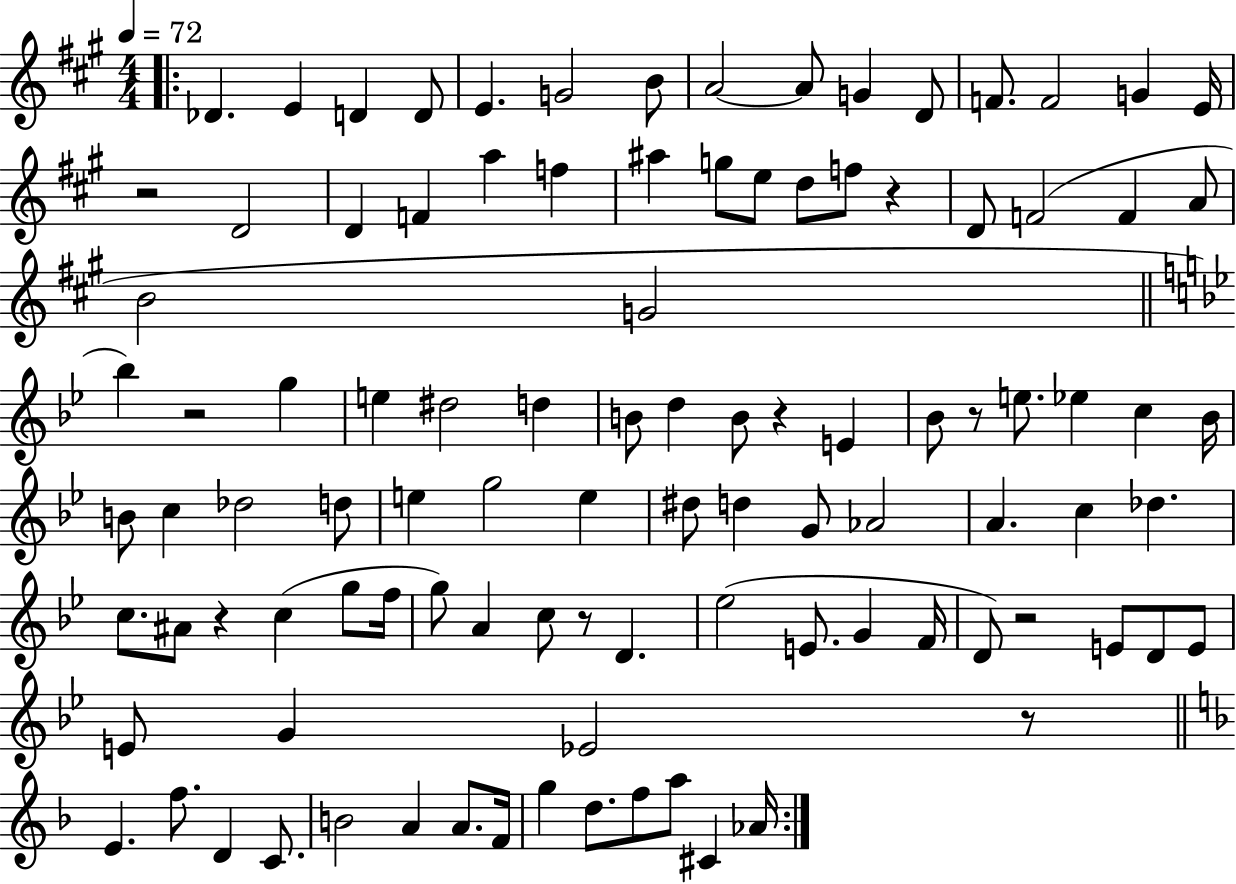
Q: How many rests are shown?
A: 9